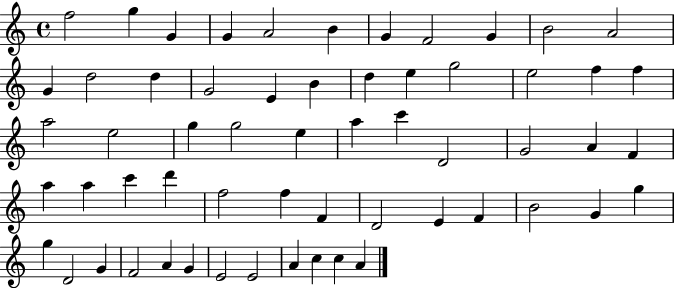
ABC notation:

X:1
T:
M:C
L:1/8
K:C
f4 g2 G2 | G2 A4 B2 | G2 F4 G2 | B4 A4 |
G2 d4 d2 | G4 E2 B2 | d2 e2 g4 | e4 f2 f2 |
a4 e4 | g2 g4 e2 | a2 c'2 D4 | G4 A2 F2 |
a2 a2 c'2 d'2 | f4 f2 F2 | D4 E2 F2 | B4 G2 g2 |
g2 D4 G2 | F4 A2 G2 | E4 E4 | A2 c2 c2 A2 |]